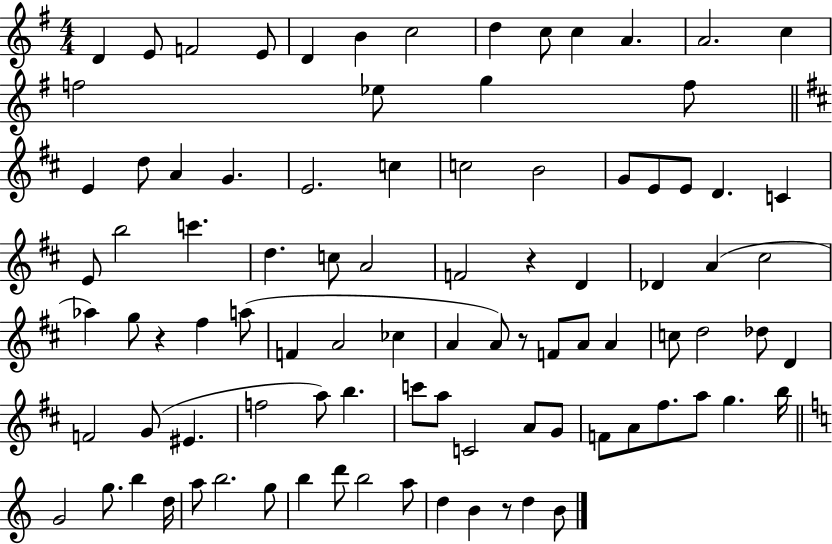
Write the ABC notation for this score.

X:1
T:
M:4/4
L:1/8
K:G
D2 E =F4 E | D2 B2 c4 | d2 c c2 A3 | A6 c2 |
=f4 _e g2 =f ||
K:Bm
E2 d A2 G3 | E6 =c2 | =c4 B4 | G E E D3 =C2 |
E b4 =c'3 | d3 =c A4 | =F4 z2 D2 | _D2 (A2 c4 |
_a2) g z2 f2 (=a | =F2 A4 _c2 | A2 A) z =F A A2 | =c d4 _d =D2 |
=F4 (G ^E3 | =f4 a) b3 | =c' a =C4 A G | =F A ^f3/2 a g3 b/2 ||
K:C
G4 g3/2 b2 d/2 | a b6 g | b2 d' b4 a | d2 B2 z d2 B |]